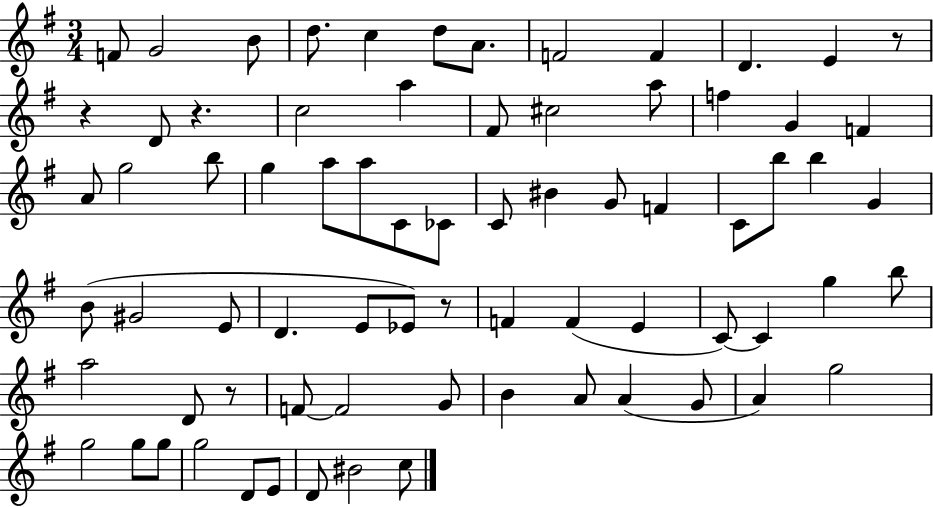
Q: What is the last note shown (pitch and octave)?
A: C5